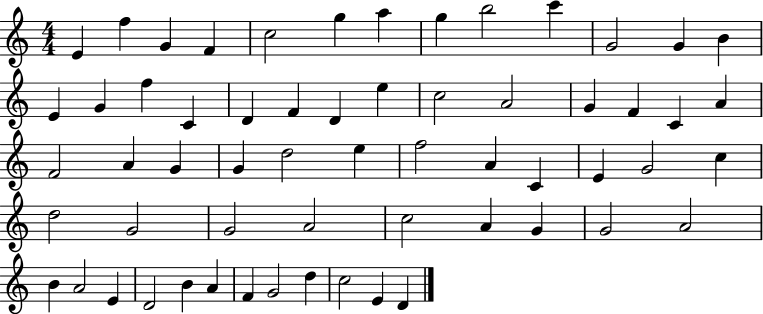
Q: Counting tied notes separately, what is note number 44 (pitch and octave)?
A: C5